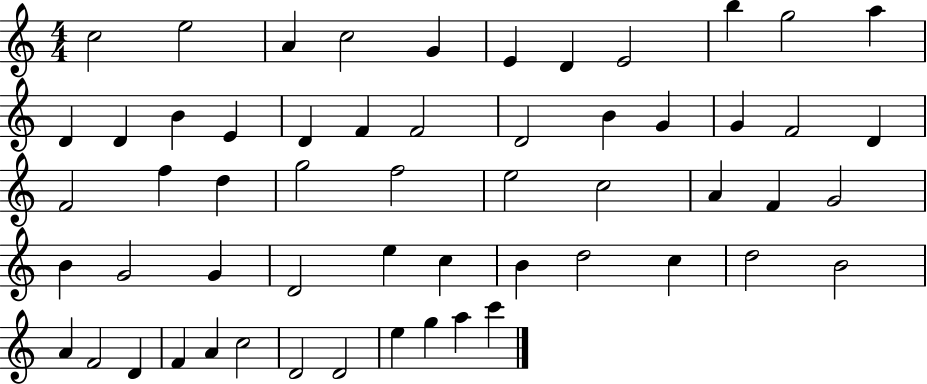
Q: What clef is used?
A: treble